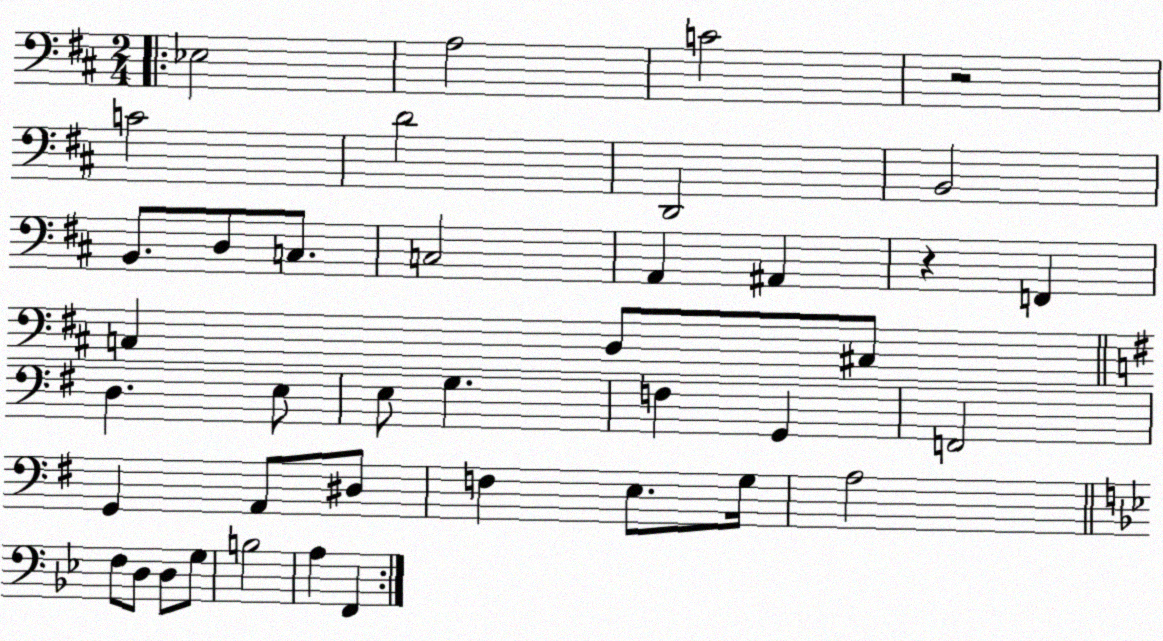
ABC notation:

X:1
T:
M:2/4
L:1/8
K:D clef=bass
|: _E,4 | A,4 | =C4 | z4 |
=C4 | D4 | D,,4 | B,,4 |
B,,3/2 D, =C,3/2 | =C,4 | A,,2 ^A,,2 | z2 =F,,2 |
=C,2 D, ^C, ||
K:Em clef=bass
D,3 E, | E, G,3 | =F,2 G,,2 | =F,,4 |
G,,2 A,, ^D, | =F,2 E,3/2 G,/2 | A,4 ||
K:Gm clef=bass
F, D, D, G, | =B,4 | A,2 F,,2 :|